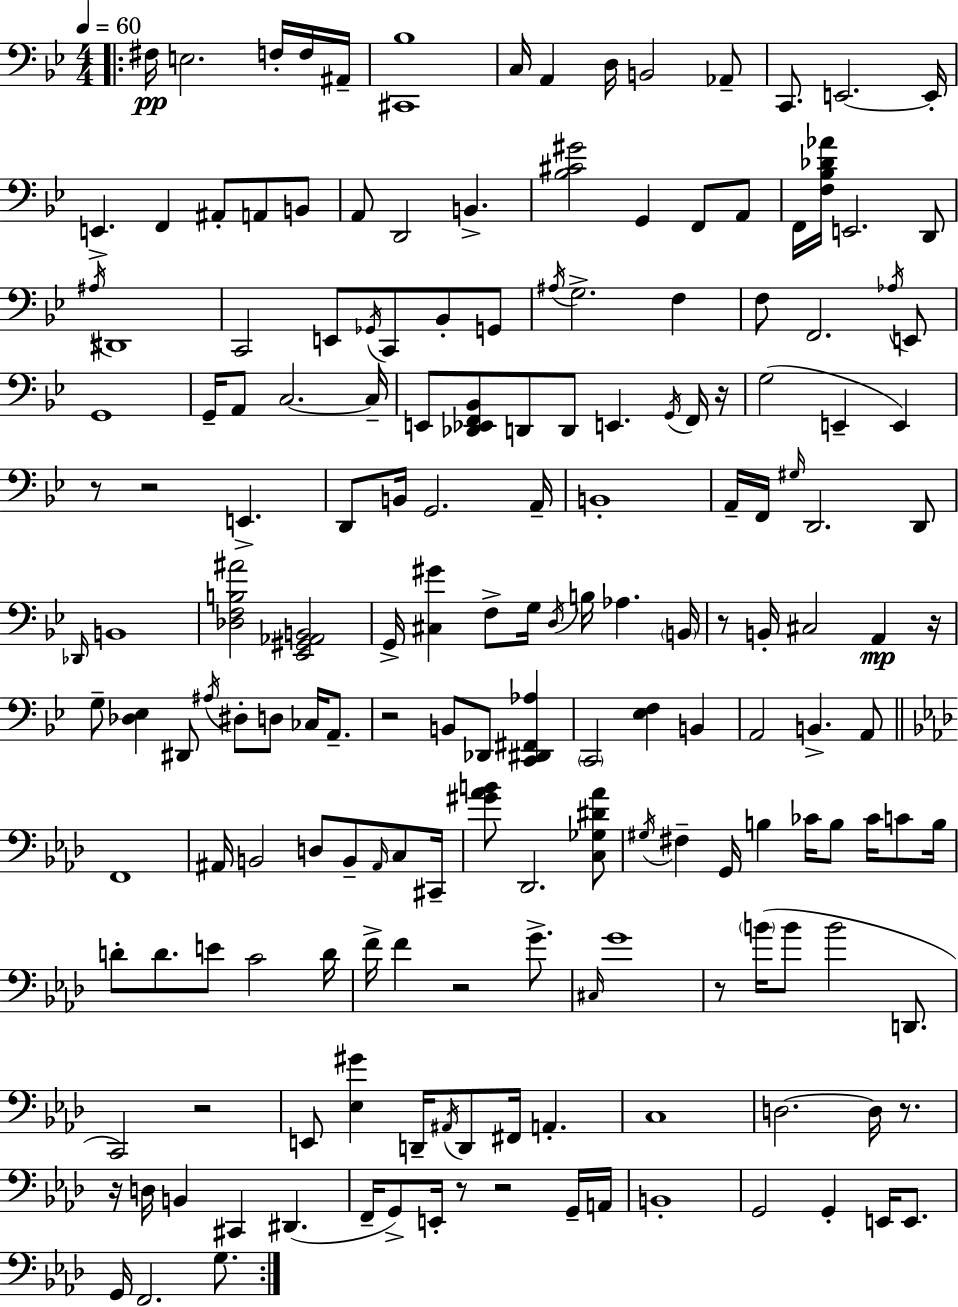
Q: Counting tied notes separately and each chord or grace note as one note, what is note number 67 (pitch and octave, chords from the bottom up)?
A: A2